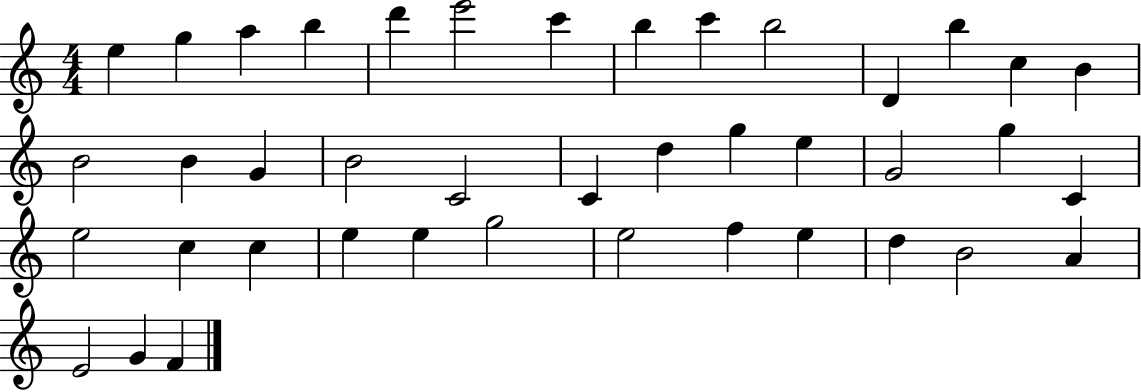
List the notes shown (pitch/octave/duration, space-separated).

E5/q G5/q A5/q B5/q D6/q E6/h C6/q B5/q C6/q B5/h D4/q B5/q C5/q B4/q B4/h B4/q G4/q B4/h C4/h C4/q D5/q G5/q E5/q G4/h G5/q C4/q E5/h C5/q C5/q E5/q E5/q G5/h E5/h F5/q E5/q D5/q B4/h A4/q E4/h G4/q F4/q